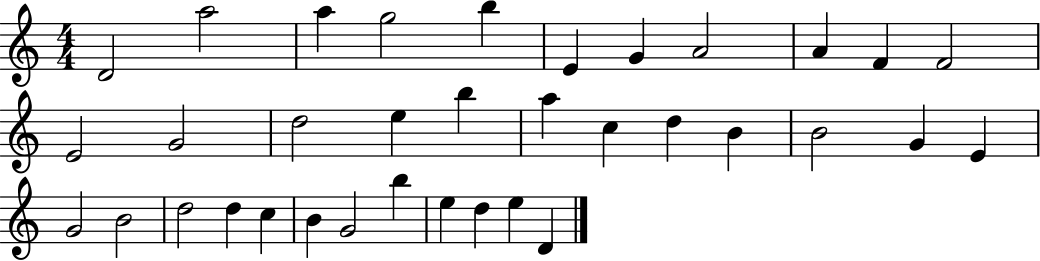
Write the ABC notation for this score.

X:1
T:
M:4/4
L:1/8
K:C
D4 a4 | a2 g4 b2 | E2 G2 A4 | A2 F2 F4 |
E4 G4 | d4 e2 b2 | a2 c2 d2 B2 | B4 G2 E2 |
G4 B4 | d4 d2 c2 | B2 G4 b2 | e2 d2 e2 D2 |]